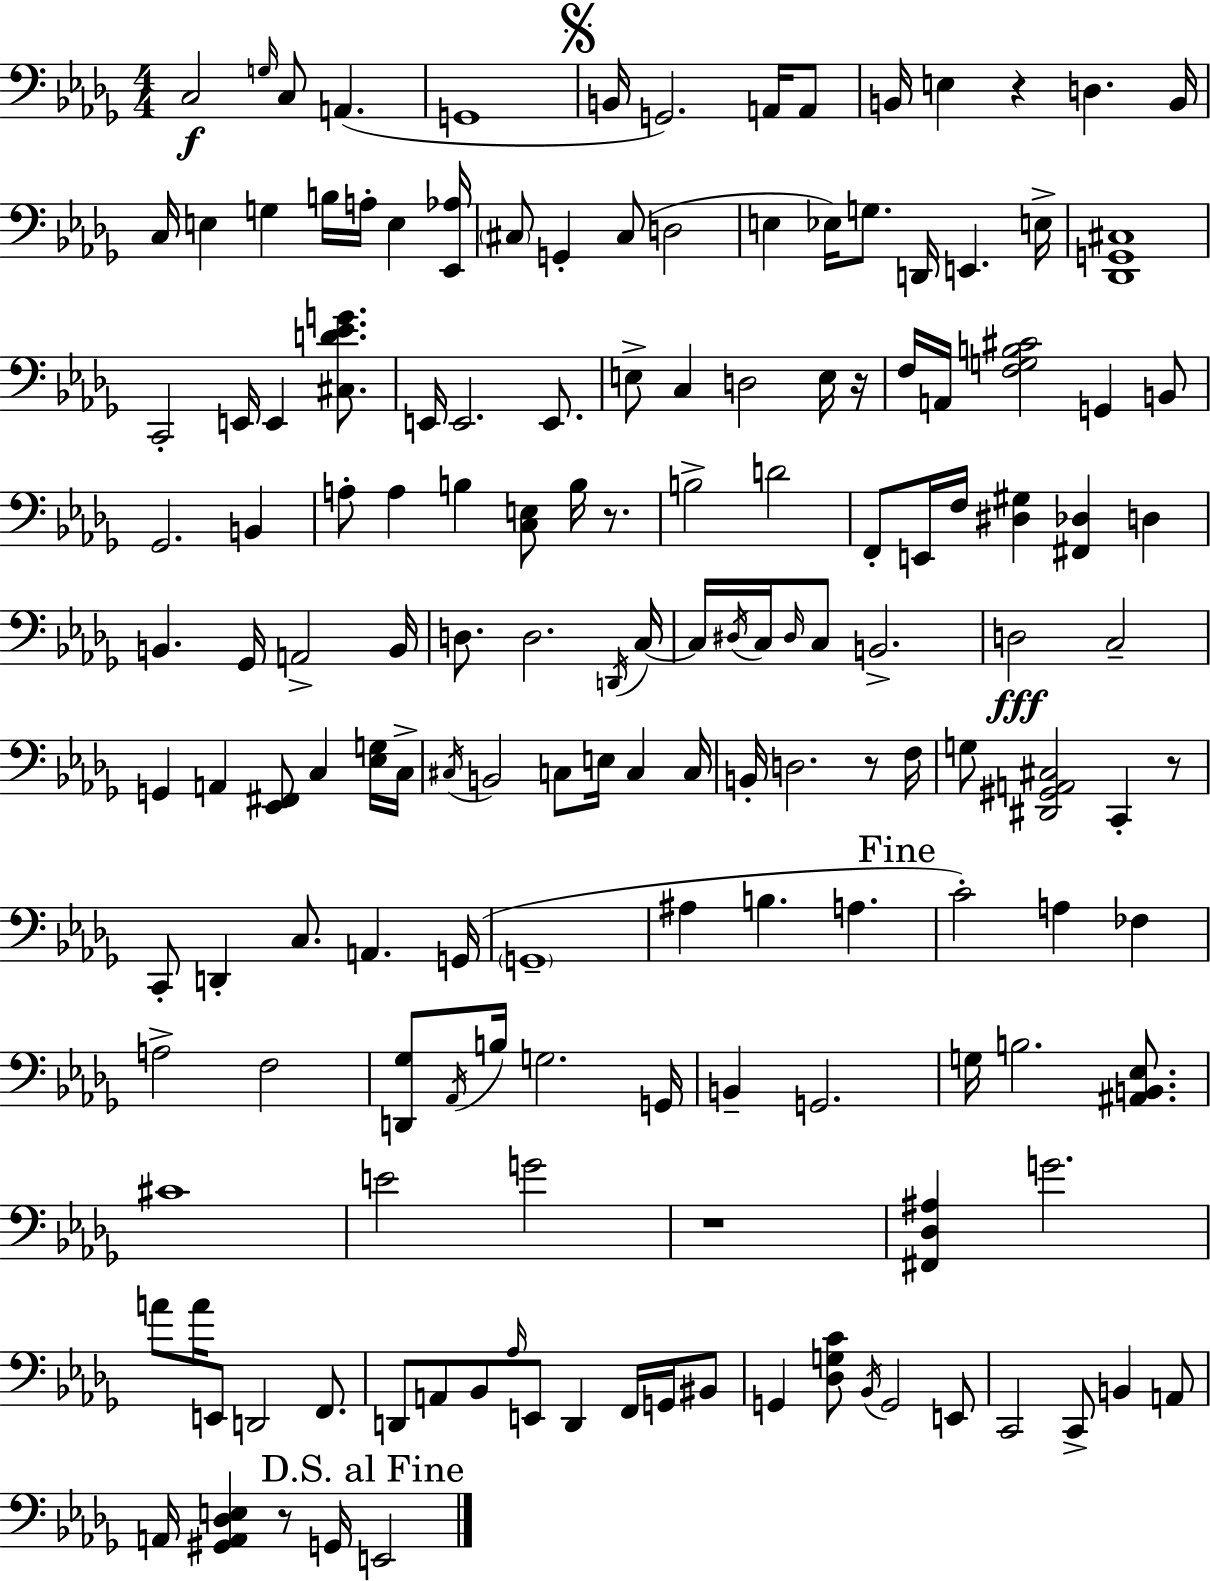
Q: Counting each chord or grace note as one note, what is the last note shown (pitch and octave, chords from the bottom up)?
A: E2